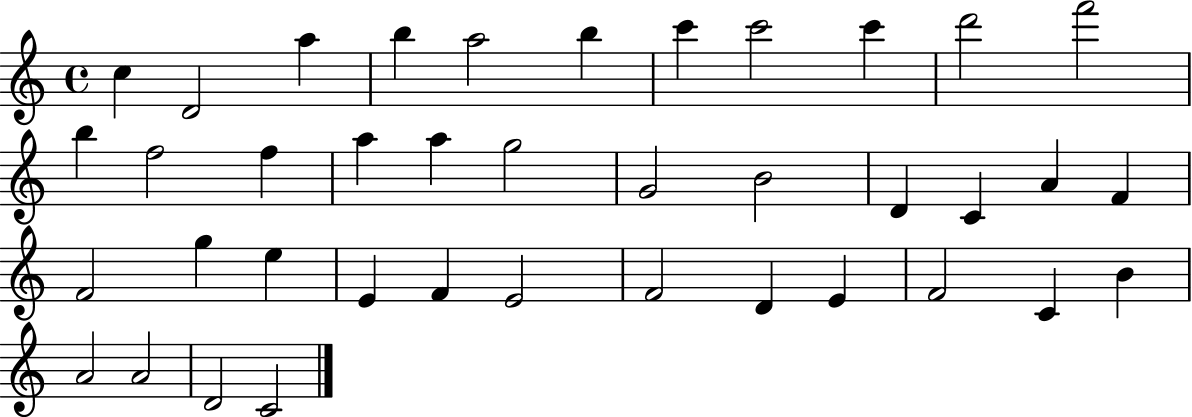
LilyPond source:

{
  \clef treble
  \time 4/4
  \defaultTimeSignature
  \key c \major
  c''4 d'2 a''4 | b''4 a''2 b''4 | c'''4 c'''2 c'''4 | d'''2 f'''2 | \break b''4 f''2 f''4 | a''4 a''4 g''2 | g'2 b'2 | d'4 c'4 a'4 f'4 | \break f'2 g''4 e''4 | e'4 f'4 e'2 | f'2 d'4 e'4 | f'2 c'4 b'4 | \break a'2 a'2 | d'2 c'2 | \bar "|."
}